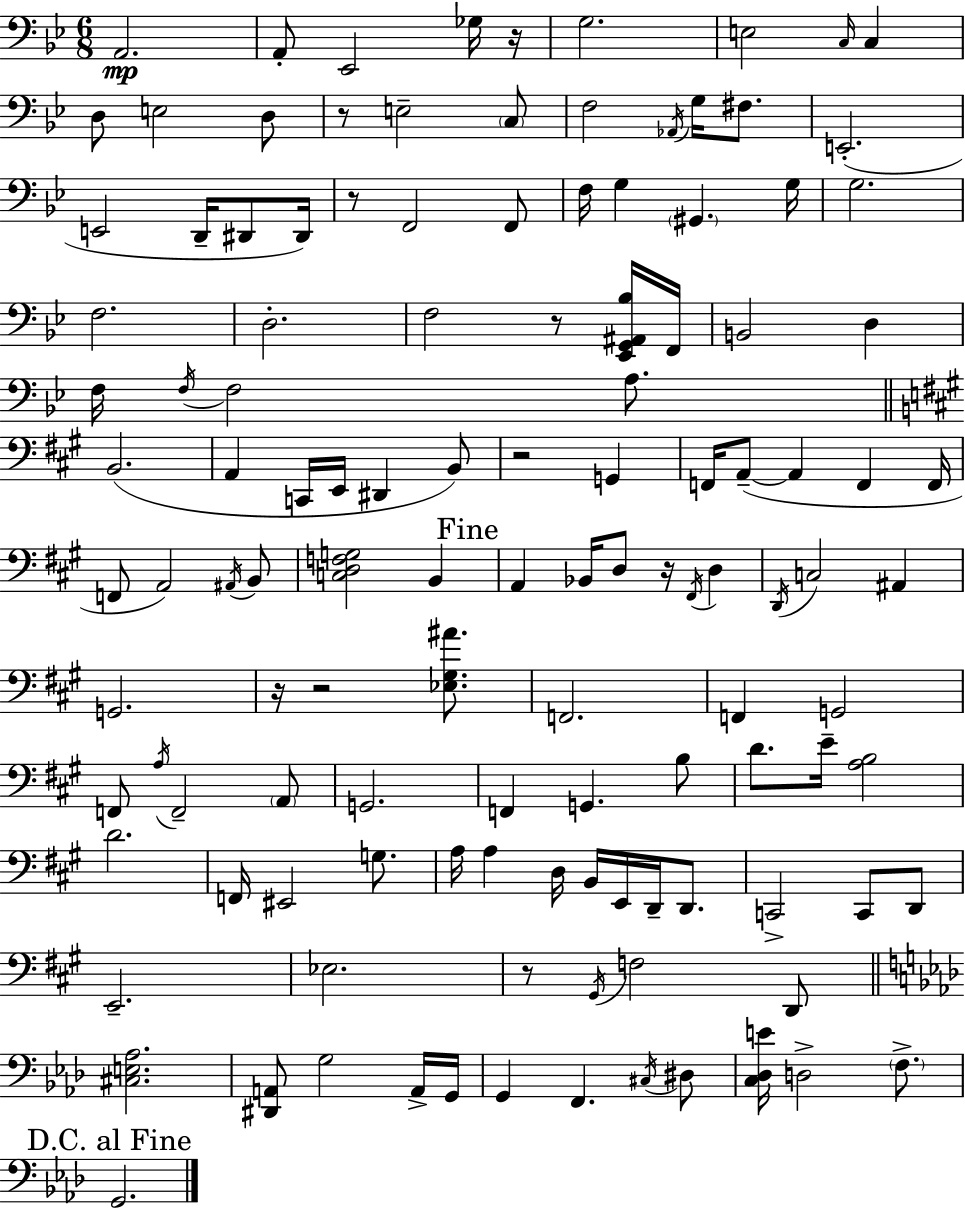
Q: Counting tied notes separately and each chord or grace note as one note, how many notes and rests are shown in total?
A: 123